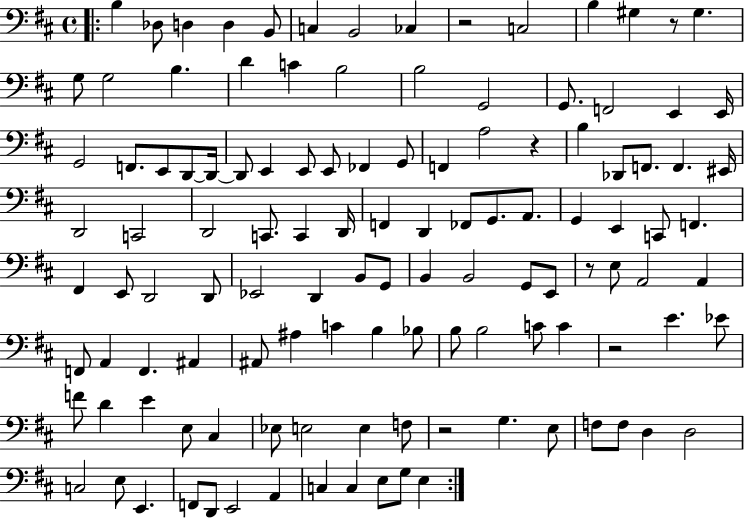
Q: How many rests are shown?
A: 6